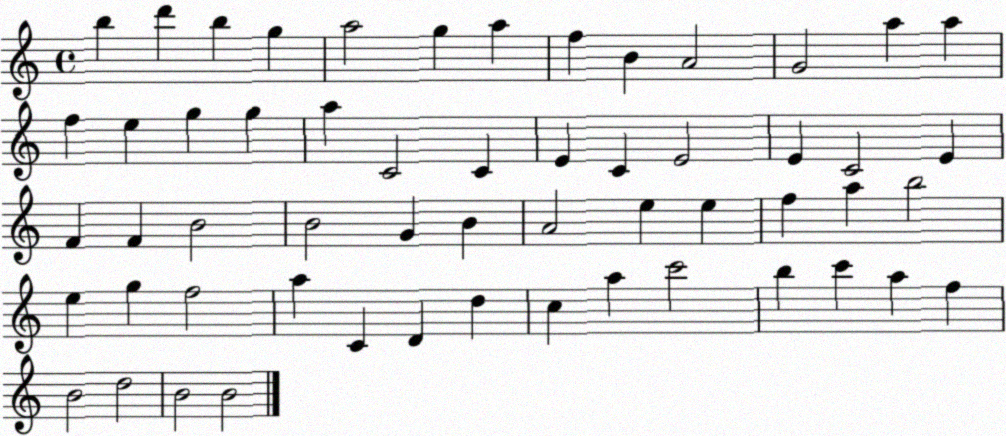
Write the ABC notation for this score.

X:1
T:
M:C
L:1/8
K:C
b2 d'2 b2 g2 | a4 g2 a2 | f2 B2 A4 | G4 a2 a2 |
f2 e2 g2 g2 | a2 C4 C2 | E2 C2 E4 | E2 C4 E2 |
F2 F2 B4 | B4 G2 B2 | A4 e2 e2 | f2 a2 b4 |
e2 g2 f4 | a2 C2 D2 d2 | c2 a2 c'4 | b2 c'2 a2 f2 |
B4 d4 | B4 B4 |]